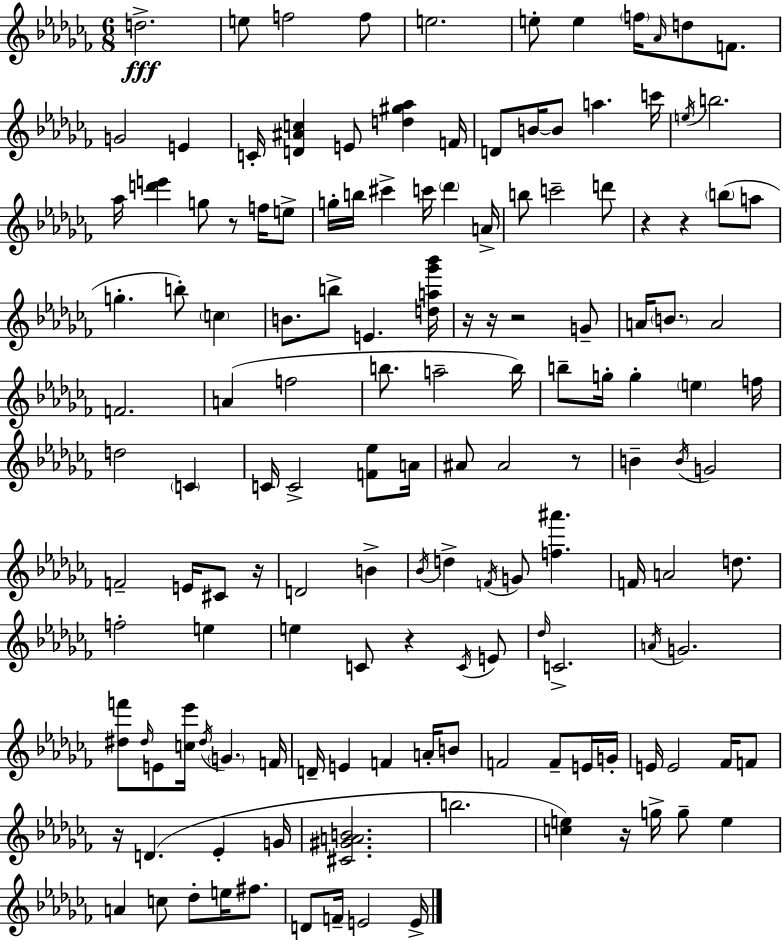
D5/h. E5/e F5/h F5/e E5/h. E5/e E5/q F5/s {Ab4/s} D5/e F4/e. G4/h E4/q C4/s [D4,A#4,C5]/q E4/e [D5,G#5,Ab5]/q F4/s D4/e B4/s B4/e A5/q. C6/s {E5/s} B5/h. Ab5/s [D6,E6]/q G5/e R/e F5/s E5/e G5/s B5/s C#6/q C6/s Db6/q A4/s B5/e C6/h D6/e R/q R/q B5/e A5/e G5/q. B5/e C5/q B4/e. B5/e E4/q. [D5,A5,Gb6,Bb6]/s R/s R/s R/h G4/e A4/s B4/e. A4/h F4/h. A4/q F5/h B5/e. A5/h B5/s B5/e G5/s G5/q E5/q F5/s D5/h C4/q C4/s C4/h [F4,Eb5]/e A4/s A#4/e A#4/h R/e B4/q {B4/s} G4/h F4/h E4/s C#4/e R/s D4/h B4/q {Bb4/s} D5/q {F4/s} G4/e [F5,A#6]/q. F4/s A4/h D5/e. F5/h E5/q E5/q C4/e R/q {C4/s} E4/e {Db5/s} C4/h. {A4/s} G4/h. [D#5,F6]/e {D#5/s} E4/e [C5,Eb6]/s {D#5/s} G4/q. F4/s D4/s E4/q F4/q A4/s B4/e F4/h F4/e E4/s G4/s E4/s E4/h Fb4/s F4/e R/s D4/q. Eb4/q G4/s [C#4,G#4,A4,B4]/h. B5/h. [C5,E5]/q R/s G5/s G5/e E5/q A4/q C5/e Db5/e E5/s F#5/e. D4/e F4/s E4/h E4/s